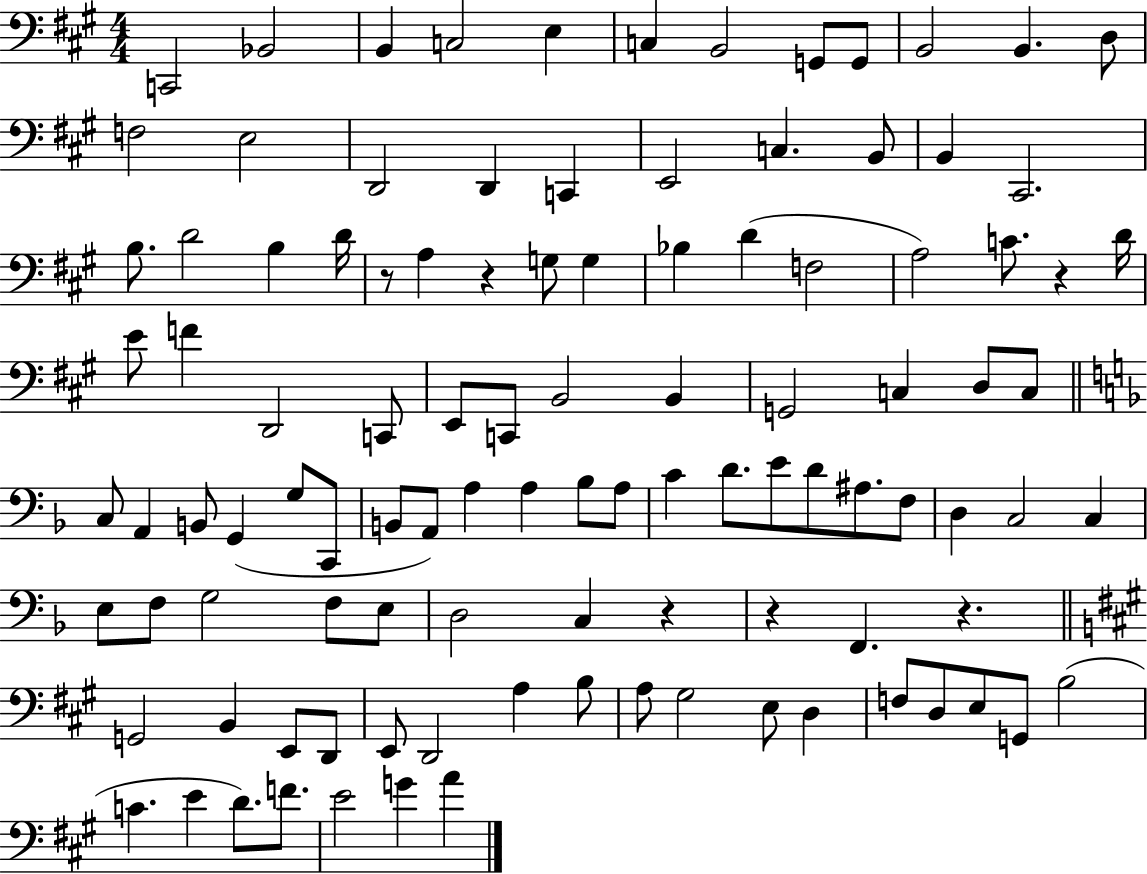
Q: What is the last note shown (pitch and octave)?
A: A4